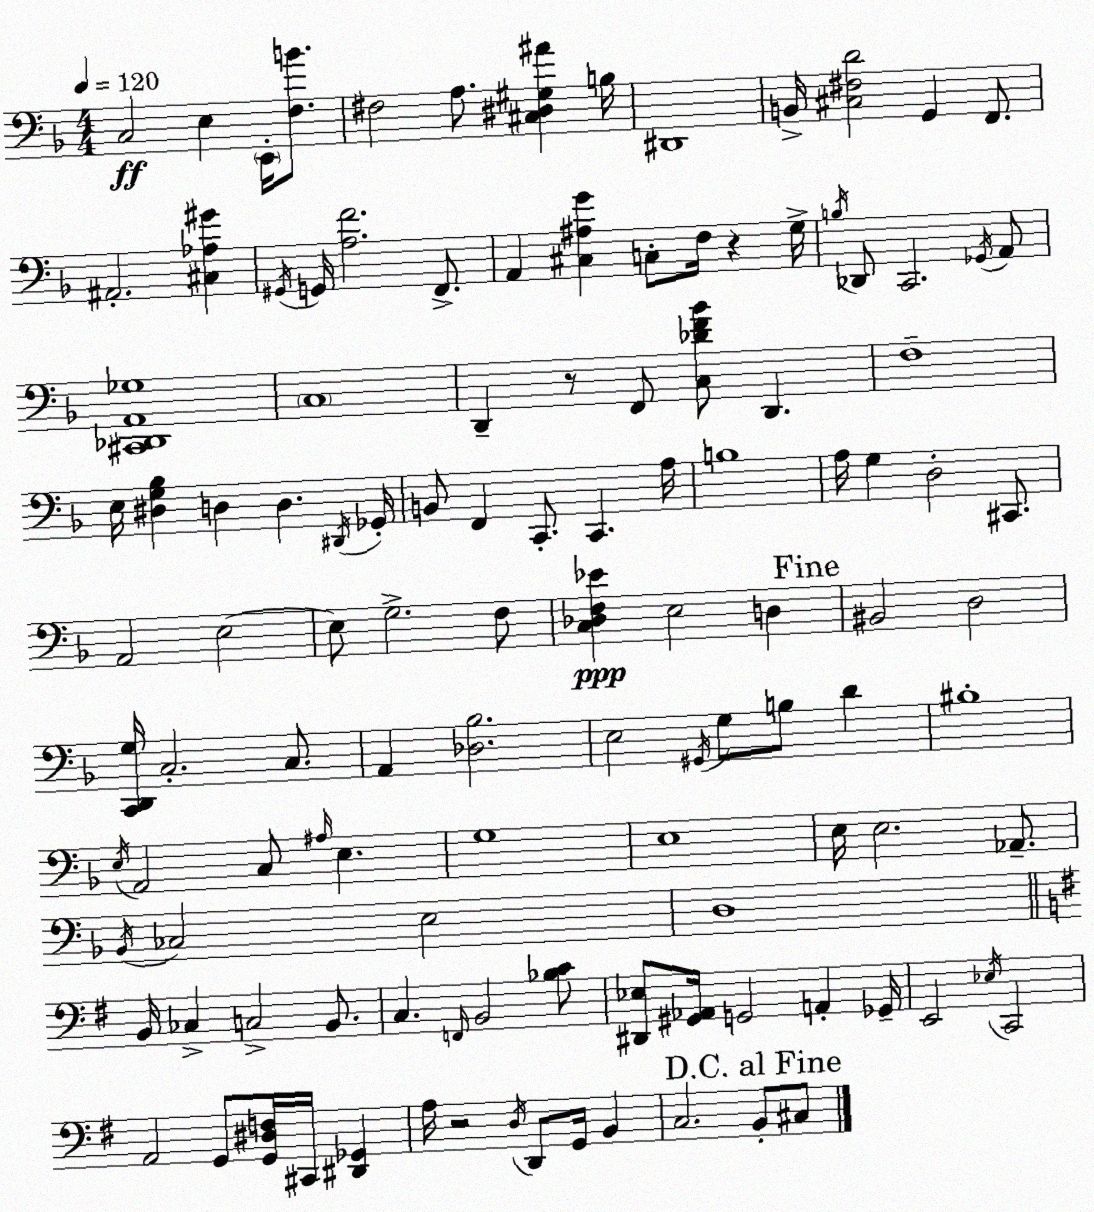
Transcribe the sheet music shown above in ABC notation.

X:1
T:
M:4/4
L:1/8
Q:1/4=120
K:F clef=bass
!ff!C,4 E,2 .E,,/2 [F,=B]3/2 | ^F,4 A,3/2 [^C,^D,^G,^A]2 =B,/2 | ^D,,8 | !accent!=B,,/2 [^C,^F,D]4 G,,2 =F,,3/2 |
.^A,,6 [^C,_A,^G]2 | {/^G,,/2} =G,,/2 [A,F]6 !accent!F,,3/2 | A,,2 [^C,^A,G]2 .=C, F,/2 z2 !accent!G,/2 | {/=B,/2} _D,, C,,6 {/_G,,/2} A,, |
[^C,,_D,,A,,_G,]8 | C,8 | !tenuto!D,,2 z F,, [C,_DFB] =D,,3 | !tenuto!F,8 |
E,/2 [^D,G,B,]2 =D,2 =D,3 {/^D,,/2} ._G,,/2 | =B,, F,,2 .C,,3/2 C,,3 A,/2 | =B,8 | A,/2 G,2 .D,4 ^C,,3/2 |
A,,4 E,4- | E, !accent!G,6 F, | !ppp![C,_D,F,_E]2 =E,4 =D,2 "^Fine"| ^B,,4 D,4 |
[C,,D,,G,]/2 .C,6 C,3/2 | A,,2 [_D,B,]6 | E,4 {/^G,,/2} =G, =B, D2 | .^B,8 |
{/E,/2} A,,4 C, {^A,/2} E,3 | G,8 | E,8 | E,/2 E,6 !tenuto!_A,,3/2 |
{/B,,/2} _C,4 E,4 | D,8 ||
K:G clef=bass
B,,/2 !accent!_C,2 !accent!=C,4 B,,3/2 | C,3 {=F,,/2} B,,4 [_B,C] | [^D,,_E,] [^G,,_A,,]/2 =G,,4 .=A,,2 !tenuto!_G,,/2 | E,,4 {/_E,/2} C,,4 |
A,,4 G,, [G,,^D,=F,]/2 ^C,,/2 [^D,,_G,,]2 | A,/2 z4 {/D,/2} D,, G,,/2 B,,2 | C,6 .B,, ^C, "^D.C. al Fine"|]